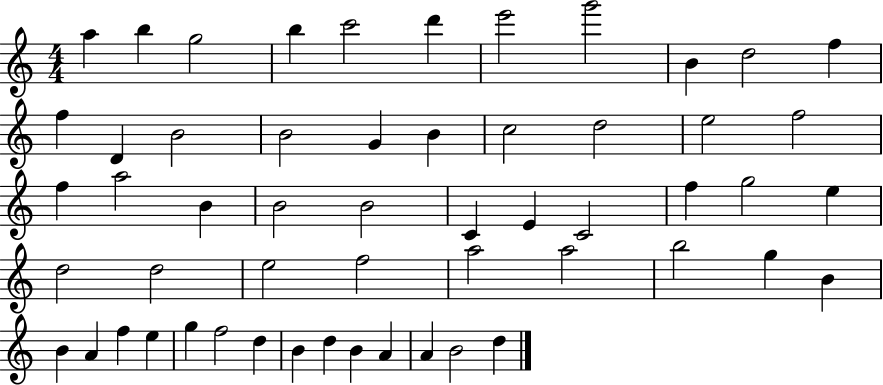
A5/q B5/q G5/h B5/q C6/h D6/q E6/h G6/h B4/q D5/h F5/q F5/q D4/q B4/h B4/h G4/q B4/q C5/h D5/h E5/h F5/h F5/q A5/h B4/q B4/h B4/h C4/q E4/q C4/h F5/q G5/h E5/q D5/h D5/h E5/h F5/h A5/h A5/h B5/h G5/q B4/q B4/q A4/q F5/q E5/q G5/q F5/h D5/q B4/q D5/q B4/q A4/q A4/q B4/h D5/q